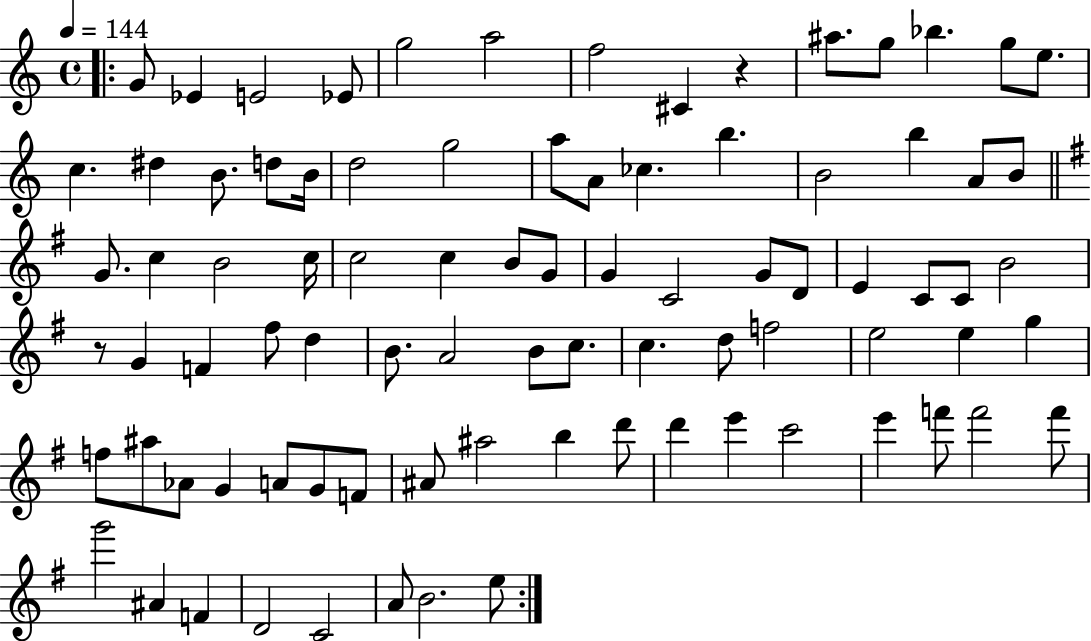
{
  \clef treble
  \time 4/4
  \defaultTimeSignature
  \key c \major
  \tempo 4 = 144
  \repeat volta 2 { \bar ".|:" g'8 ees'4 e'2 ees'8 | g''2 a''2 | f''2 cis'4 r4 | ais''8. g''8 bes''4. g''8 e''8. | \break c''4. dis''4 b'8. d''8 b'16 | d''2 g''2 | a''8 a'8 ces''4. b''4. | b'2 b''4 a'8 b'8 | \break \bar "||" \break \key g \major g'8. c''4 b'2 c''16 | c''2 c''4 b'8 g'8 | g'4 c'2 g'8 d'8 | e'4 c'8 c'8 b'2 | \break r8 g'4 f'4 fis''8 d''4 | b'8. a'2 b'8 c''8. | c''4. d''8 f''2 | e''2 e''4 g''4 | \break f''8 ais''8 aes'8 g'4 a'8 g'8 f'8 | ais'8 ais''2 b''4 d'''8 | d'''4 e'''4 c'''2 | e'''4 f'''8 f'''2 f'''8 | \break g'''2 ais'4 f'4 | d'2 c'2 | a'8 b'2. e''8 | }
}